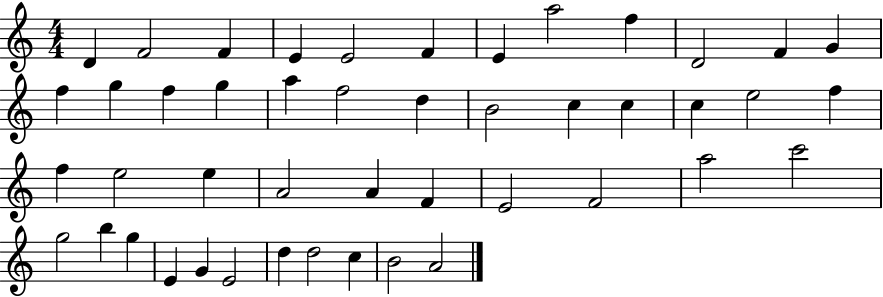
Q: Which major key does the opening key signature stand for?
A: C major